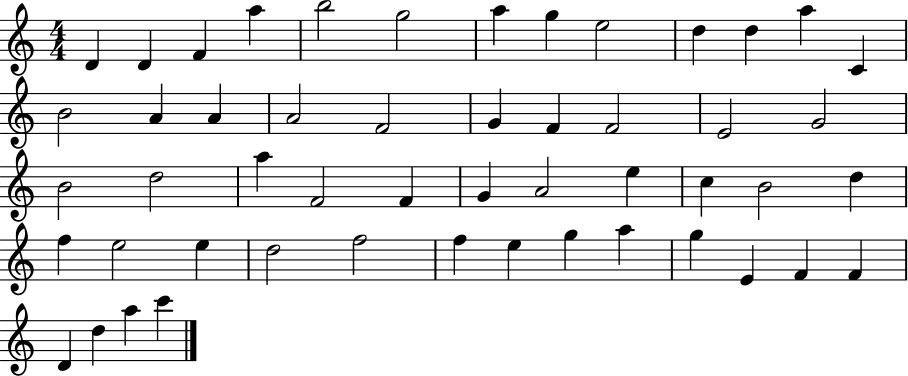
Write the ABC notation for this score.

X:1
T:
M:4/4
L:1/8
K:C
D2 D2 F2 a2 | b4 g4 | a2 g2 e4 | d2 d2 a2 C2 |
B4 A2 A2 | A4 F4 | G2 F2 F4 | E4 G4 |
B4 d4 | a2 F4 F2 | G2 A4 e2 | c2 B4 d2 |
f2 e4 e2 | d4 f4 | f2 e2 g2 a2 | g2 E2 F2 F2 |
D2 d2 a2 c'2 |]